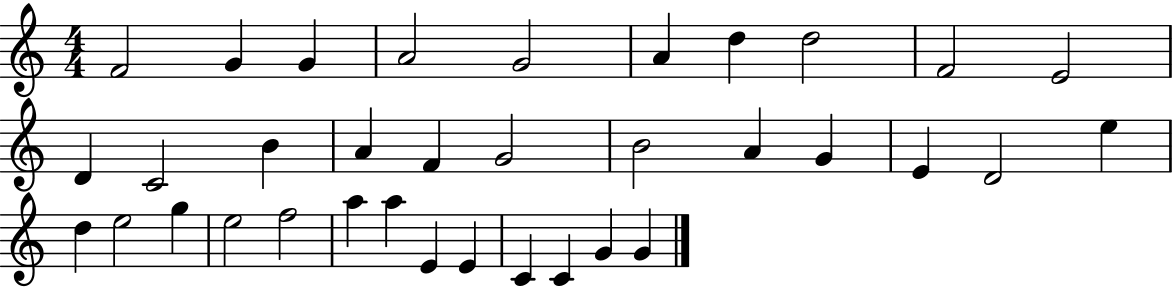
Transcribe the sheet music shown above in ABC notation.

X:1
T:
M:4/4
L:1/8
K:C
F4 G2 G2 | A4 G4 | A2 d2 d4 | F4 E4 |
D2 C4 B2 | A2 F2 G4 | B4 A2 G2 | E2 D4 e2 |
d2 e4 g2 | e4 f4 | a2 a2 E2 E2 | C2 C2 G2 G2 |]